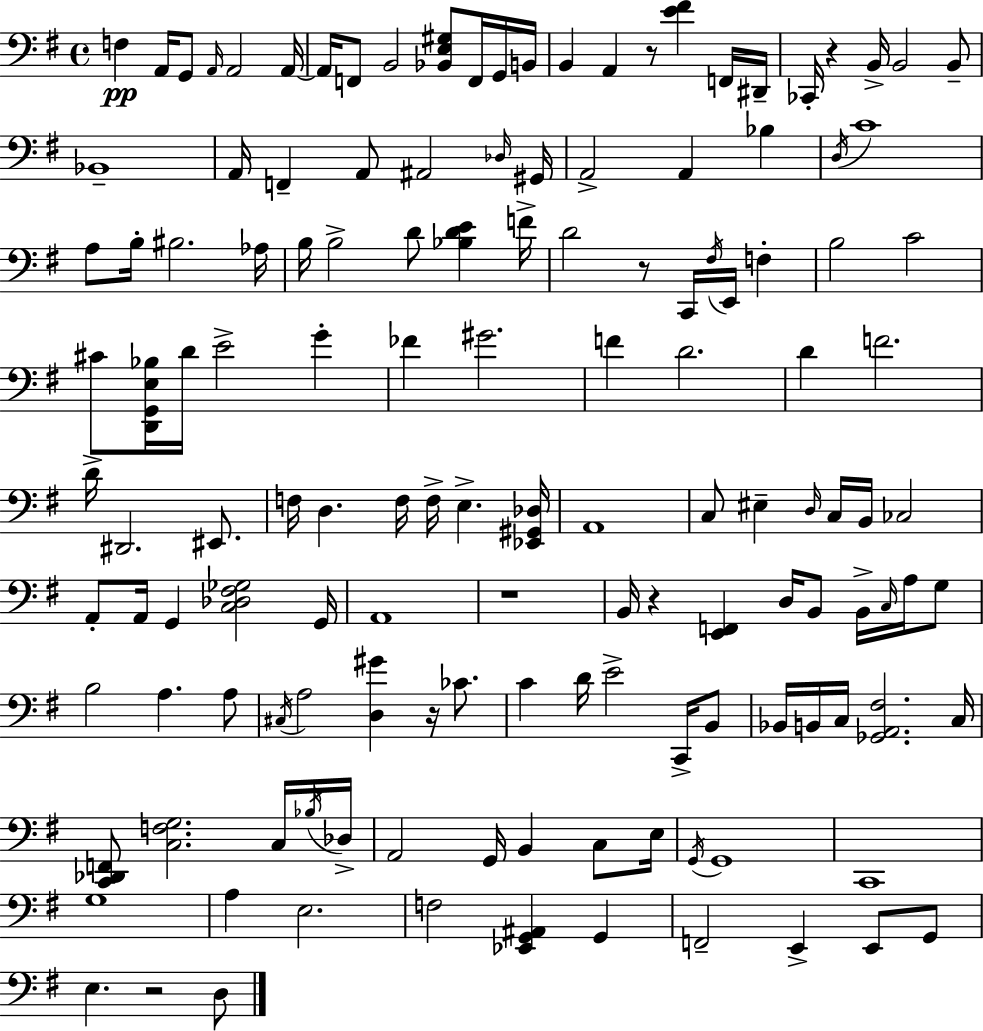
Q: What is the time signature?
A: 4/4